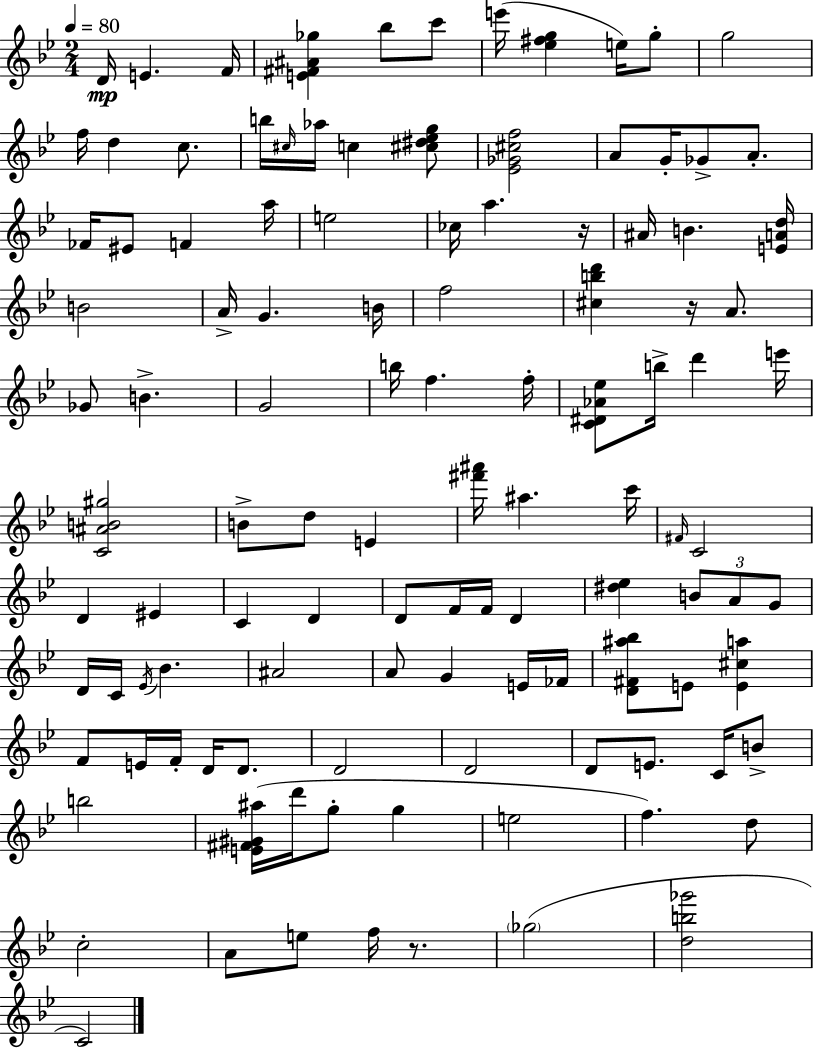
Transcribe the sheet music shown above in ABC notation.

X:1
T:
M:2/4
L:1/8
Q:1/4=80
K:Gm
!mp!D/2 =E3 F/2 | [=E^F^A_g]2 b c' | (=e'/2 [_e^fg]2 =e/2) .g | g4 |
f/2 d2 c3/2 | =b/2 {^c/2} _a/2 =c2 [^c^deg] | [E_G^cf]4 | A .G/2 !accent!_G .A3/2 |
_F/2 ^E =F2 a/2 | =e4 | _c/2 a3 z/2 | ^A/2 =B3 [=E=Ad]/2 |
=B4 | !accent!A/2 G3 =B/2 | f4 | [^c=bd']2 z/2 A3/2 |
_G !accent!=B3 | G4 | =b/2 f3 .f/2 | [C^D_Ae] !accent!=b/2 =d'2 =e'/2 |
[C^A=B^g]4 | !accent!=B d =E2 | [^f'^a']/2 ^a3 c'/2 | {^F/2} C4 |
D2 ^E2 | C2 D2 | D F/2 F/2 D2 | [^de]2 (3=B A G |
D/2 C/2 {/E/2} B3 | ^A4 | A G2 =E/2 _F/2 | [D^F^ab] =E [=E^c=a]2 |
F =E/2 .F/2 D/2 D3/2 | D4 | D4 | D =E3/2 C/2 !accent!=B |
=b4 | ([=E^F^G^a]/2 d'/2 .=g =g2 | =e4 | f3) d |
.c4 | A =e f/2 z3/2 | (_g4 | [d=b_g']4 |
C4) |]